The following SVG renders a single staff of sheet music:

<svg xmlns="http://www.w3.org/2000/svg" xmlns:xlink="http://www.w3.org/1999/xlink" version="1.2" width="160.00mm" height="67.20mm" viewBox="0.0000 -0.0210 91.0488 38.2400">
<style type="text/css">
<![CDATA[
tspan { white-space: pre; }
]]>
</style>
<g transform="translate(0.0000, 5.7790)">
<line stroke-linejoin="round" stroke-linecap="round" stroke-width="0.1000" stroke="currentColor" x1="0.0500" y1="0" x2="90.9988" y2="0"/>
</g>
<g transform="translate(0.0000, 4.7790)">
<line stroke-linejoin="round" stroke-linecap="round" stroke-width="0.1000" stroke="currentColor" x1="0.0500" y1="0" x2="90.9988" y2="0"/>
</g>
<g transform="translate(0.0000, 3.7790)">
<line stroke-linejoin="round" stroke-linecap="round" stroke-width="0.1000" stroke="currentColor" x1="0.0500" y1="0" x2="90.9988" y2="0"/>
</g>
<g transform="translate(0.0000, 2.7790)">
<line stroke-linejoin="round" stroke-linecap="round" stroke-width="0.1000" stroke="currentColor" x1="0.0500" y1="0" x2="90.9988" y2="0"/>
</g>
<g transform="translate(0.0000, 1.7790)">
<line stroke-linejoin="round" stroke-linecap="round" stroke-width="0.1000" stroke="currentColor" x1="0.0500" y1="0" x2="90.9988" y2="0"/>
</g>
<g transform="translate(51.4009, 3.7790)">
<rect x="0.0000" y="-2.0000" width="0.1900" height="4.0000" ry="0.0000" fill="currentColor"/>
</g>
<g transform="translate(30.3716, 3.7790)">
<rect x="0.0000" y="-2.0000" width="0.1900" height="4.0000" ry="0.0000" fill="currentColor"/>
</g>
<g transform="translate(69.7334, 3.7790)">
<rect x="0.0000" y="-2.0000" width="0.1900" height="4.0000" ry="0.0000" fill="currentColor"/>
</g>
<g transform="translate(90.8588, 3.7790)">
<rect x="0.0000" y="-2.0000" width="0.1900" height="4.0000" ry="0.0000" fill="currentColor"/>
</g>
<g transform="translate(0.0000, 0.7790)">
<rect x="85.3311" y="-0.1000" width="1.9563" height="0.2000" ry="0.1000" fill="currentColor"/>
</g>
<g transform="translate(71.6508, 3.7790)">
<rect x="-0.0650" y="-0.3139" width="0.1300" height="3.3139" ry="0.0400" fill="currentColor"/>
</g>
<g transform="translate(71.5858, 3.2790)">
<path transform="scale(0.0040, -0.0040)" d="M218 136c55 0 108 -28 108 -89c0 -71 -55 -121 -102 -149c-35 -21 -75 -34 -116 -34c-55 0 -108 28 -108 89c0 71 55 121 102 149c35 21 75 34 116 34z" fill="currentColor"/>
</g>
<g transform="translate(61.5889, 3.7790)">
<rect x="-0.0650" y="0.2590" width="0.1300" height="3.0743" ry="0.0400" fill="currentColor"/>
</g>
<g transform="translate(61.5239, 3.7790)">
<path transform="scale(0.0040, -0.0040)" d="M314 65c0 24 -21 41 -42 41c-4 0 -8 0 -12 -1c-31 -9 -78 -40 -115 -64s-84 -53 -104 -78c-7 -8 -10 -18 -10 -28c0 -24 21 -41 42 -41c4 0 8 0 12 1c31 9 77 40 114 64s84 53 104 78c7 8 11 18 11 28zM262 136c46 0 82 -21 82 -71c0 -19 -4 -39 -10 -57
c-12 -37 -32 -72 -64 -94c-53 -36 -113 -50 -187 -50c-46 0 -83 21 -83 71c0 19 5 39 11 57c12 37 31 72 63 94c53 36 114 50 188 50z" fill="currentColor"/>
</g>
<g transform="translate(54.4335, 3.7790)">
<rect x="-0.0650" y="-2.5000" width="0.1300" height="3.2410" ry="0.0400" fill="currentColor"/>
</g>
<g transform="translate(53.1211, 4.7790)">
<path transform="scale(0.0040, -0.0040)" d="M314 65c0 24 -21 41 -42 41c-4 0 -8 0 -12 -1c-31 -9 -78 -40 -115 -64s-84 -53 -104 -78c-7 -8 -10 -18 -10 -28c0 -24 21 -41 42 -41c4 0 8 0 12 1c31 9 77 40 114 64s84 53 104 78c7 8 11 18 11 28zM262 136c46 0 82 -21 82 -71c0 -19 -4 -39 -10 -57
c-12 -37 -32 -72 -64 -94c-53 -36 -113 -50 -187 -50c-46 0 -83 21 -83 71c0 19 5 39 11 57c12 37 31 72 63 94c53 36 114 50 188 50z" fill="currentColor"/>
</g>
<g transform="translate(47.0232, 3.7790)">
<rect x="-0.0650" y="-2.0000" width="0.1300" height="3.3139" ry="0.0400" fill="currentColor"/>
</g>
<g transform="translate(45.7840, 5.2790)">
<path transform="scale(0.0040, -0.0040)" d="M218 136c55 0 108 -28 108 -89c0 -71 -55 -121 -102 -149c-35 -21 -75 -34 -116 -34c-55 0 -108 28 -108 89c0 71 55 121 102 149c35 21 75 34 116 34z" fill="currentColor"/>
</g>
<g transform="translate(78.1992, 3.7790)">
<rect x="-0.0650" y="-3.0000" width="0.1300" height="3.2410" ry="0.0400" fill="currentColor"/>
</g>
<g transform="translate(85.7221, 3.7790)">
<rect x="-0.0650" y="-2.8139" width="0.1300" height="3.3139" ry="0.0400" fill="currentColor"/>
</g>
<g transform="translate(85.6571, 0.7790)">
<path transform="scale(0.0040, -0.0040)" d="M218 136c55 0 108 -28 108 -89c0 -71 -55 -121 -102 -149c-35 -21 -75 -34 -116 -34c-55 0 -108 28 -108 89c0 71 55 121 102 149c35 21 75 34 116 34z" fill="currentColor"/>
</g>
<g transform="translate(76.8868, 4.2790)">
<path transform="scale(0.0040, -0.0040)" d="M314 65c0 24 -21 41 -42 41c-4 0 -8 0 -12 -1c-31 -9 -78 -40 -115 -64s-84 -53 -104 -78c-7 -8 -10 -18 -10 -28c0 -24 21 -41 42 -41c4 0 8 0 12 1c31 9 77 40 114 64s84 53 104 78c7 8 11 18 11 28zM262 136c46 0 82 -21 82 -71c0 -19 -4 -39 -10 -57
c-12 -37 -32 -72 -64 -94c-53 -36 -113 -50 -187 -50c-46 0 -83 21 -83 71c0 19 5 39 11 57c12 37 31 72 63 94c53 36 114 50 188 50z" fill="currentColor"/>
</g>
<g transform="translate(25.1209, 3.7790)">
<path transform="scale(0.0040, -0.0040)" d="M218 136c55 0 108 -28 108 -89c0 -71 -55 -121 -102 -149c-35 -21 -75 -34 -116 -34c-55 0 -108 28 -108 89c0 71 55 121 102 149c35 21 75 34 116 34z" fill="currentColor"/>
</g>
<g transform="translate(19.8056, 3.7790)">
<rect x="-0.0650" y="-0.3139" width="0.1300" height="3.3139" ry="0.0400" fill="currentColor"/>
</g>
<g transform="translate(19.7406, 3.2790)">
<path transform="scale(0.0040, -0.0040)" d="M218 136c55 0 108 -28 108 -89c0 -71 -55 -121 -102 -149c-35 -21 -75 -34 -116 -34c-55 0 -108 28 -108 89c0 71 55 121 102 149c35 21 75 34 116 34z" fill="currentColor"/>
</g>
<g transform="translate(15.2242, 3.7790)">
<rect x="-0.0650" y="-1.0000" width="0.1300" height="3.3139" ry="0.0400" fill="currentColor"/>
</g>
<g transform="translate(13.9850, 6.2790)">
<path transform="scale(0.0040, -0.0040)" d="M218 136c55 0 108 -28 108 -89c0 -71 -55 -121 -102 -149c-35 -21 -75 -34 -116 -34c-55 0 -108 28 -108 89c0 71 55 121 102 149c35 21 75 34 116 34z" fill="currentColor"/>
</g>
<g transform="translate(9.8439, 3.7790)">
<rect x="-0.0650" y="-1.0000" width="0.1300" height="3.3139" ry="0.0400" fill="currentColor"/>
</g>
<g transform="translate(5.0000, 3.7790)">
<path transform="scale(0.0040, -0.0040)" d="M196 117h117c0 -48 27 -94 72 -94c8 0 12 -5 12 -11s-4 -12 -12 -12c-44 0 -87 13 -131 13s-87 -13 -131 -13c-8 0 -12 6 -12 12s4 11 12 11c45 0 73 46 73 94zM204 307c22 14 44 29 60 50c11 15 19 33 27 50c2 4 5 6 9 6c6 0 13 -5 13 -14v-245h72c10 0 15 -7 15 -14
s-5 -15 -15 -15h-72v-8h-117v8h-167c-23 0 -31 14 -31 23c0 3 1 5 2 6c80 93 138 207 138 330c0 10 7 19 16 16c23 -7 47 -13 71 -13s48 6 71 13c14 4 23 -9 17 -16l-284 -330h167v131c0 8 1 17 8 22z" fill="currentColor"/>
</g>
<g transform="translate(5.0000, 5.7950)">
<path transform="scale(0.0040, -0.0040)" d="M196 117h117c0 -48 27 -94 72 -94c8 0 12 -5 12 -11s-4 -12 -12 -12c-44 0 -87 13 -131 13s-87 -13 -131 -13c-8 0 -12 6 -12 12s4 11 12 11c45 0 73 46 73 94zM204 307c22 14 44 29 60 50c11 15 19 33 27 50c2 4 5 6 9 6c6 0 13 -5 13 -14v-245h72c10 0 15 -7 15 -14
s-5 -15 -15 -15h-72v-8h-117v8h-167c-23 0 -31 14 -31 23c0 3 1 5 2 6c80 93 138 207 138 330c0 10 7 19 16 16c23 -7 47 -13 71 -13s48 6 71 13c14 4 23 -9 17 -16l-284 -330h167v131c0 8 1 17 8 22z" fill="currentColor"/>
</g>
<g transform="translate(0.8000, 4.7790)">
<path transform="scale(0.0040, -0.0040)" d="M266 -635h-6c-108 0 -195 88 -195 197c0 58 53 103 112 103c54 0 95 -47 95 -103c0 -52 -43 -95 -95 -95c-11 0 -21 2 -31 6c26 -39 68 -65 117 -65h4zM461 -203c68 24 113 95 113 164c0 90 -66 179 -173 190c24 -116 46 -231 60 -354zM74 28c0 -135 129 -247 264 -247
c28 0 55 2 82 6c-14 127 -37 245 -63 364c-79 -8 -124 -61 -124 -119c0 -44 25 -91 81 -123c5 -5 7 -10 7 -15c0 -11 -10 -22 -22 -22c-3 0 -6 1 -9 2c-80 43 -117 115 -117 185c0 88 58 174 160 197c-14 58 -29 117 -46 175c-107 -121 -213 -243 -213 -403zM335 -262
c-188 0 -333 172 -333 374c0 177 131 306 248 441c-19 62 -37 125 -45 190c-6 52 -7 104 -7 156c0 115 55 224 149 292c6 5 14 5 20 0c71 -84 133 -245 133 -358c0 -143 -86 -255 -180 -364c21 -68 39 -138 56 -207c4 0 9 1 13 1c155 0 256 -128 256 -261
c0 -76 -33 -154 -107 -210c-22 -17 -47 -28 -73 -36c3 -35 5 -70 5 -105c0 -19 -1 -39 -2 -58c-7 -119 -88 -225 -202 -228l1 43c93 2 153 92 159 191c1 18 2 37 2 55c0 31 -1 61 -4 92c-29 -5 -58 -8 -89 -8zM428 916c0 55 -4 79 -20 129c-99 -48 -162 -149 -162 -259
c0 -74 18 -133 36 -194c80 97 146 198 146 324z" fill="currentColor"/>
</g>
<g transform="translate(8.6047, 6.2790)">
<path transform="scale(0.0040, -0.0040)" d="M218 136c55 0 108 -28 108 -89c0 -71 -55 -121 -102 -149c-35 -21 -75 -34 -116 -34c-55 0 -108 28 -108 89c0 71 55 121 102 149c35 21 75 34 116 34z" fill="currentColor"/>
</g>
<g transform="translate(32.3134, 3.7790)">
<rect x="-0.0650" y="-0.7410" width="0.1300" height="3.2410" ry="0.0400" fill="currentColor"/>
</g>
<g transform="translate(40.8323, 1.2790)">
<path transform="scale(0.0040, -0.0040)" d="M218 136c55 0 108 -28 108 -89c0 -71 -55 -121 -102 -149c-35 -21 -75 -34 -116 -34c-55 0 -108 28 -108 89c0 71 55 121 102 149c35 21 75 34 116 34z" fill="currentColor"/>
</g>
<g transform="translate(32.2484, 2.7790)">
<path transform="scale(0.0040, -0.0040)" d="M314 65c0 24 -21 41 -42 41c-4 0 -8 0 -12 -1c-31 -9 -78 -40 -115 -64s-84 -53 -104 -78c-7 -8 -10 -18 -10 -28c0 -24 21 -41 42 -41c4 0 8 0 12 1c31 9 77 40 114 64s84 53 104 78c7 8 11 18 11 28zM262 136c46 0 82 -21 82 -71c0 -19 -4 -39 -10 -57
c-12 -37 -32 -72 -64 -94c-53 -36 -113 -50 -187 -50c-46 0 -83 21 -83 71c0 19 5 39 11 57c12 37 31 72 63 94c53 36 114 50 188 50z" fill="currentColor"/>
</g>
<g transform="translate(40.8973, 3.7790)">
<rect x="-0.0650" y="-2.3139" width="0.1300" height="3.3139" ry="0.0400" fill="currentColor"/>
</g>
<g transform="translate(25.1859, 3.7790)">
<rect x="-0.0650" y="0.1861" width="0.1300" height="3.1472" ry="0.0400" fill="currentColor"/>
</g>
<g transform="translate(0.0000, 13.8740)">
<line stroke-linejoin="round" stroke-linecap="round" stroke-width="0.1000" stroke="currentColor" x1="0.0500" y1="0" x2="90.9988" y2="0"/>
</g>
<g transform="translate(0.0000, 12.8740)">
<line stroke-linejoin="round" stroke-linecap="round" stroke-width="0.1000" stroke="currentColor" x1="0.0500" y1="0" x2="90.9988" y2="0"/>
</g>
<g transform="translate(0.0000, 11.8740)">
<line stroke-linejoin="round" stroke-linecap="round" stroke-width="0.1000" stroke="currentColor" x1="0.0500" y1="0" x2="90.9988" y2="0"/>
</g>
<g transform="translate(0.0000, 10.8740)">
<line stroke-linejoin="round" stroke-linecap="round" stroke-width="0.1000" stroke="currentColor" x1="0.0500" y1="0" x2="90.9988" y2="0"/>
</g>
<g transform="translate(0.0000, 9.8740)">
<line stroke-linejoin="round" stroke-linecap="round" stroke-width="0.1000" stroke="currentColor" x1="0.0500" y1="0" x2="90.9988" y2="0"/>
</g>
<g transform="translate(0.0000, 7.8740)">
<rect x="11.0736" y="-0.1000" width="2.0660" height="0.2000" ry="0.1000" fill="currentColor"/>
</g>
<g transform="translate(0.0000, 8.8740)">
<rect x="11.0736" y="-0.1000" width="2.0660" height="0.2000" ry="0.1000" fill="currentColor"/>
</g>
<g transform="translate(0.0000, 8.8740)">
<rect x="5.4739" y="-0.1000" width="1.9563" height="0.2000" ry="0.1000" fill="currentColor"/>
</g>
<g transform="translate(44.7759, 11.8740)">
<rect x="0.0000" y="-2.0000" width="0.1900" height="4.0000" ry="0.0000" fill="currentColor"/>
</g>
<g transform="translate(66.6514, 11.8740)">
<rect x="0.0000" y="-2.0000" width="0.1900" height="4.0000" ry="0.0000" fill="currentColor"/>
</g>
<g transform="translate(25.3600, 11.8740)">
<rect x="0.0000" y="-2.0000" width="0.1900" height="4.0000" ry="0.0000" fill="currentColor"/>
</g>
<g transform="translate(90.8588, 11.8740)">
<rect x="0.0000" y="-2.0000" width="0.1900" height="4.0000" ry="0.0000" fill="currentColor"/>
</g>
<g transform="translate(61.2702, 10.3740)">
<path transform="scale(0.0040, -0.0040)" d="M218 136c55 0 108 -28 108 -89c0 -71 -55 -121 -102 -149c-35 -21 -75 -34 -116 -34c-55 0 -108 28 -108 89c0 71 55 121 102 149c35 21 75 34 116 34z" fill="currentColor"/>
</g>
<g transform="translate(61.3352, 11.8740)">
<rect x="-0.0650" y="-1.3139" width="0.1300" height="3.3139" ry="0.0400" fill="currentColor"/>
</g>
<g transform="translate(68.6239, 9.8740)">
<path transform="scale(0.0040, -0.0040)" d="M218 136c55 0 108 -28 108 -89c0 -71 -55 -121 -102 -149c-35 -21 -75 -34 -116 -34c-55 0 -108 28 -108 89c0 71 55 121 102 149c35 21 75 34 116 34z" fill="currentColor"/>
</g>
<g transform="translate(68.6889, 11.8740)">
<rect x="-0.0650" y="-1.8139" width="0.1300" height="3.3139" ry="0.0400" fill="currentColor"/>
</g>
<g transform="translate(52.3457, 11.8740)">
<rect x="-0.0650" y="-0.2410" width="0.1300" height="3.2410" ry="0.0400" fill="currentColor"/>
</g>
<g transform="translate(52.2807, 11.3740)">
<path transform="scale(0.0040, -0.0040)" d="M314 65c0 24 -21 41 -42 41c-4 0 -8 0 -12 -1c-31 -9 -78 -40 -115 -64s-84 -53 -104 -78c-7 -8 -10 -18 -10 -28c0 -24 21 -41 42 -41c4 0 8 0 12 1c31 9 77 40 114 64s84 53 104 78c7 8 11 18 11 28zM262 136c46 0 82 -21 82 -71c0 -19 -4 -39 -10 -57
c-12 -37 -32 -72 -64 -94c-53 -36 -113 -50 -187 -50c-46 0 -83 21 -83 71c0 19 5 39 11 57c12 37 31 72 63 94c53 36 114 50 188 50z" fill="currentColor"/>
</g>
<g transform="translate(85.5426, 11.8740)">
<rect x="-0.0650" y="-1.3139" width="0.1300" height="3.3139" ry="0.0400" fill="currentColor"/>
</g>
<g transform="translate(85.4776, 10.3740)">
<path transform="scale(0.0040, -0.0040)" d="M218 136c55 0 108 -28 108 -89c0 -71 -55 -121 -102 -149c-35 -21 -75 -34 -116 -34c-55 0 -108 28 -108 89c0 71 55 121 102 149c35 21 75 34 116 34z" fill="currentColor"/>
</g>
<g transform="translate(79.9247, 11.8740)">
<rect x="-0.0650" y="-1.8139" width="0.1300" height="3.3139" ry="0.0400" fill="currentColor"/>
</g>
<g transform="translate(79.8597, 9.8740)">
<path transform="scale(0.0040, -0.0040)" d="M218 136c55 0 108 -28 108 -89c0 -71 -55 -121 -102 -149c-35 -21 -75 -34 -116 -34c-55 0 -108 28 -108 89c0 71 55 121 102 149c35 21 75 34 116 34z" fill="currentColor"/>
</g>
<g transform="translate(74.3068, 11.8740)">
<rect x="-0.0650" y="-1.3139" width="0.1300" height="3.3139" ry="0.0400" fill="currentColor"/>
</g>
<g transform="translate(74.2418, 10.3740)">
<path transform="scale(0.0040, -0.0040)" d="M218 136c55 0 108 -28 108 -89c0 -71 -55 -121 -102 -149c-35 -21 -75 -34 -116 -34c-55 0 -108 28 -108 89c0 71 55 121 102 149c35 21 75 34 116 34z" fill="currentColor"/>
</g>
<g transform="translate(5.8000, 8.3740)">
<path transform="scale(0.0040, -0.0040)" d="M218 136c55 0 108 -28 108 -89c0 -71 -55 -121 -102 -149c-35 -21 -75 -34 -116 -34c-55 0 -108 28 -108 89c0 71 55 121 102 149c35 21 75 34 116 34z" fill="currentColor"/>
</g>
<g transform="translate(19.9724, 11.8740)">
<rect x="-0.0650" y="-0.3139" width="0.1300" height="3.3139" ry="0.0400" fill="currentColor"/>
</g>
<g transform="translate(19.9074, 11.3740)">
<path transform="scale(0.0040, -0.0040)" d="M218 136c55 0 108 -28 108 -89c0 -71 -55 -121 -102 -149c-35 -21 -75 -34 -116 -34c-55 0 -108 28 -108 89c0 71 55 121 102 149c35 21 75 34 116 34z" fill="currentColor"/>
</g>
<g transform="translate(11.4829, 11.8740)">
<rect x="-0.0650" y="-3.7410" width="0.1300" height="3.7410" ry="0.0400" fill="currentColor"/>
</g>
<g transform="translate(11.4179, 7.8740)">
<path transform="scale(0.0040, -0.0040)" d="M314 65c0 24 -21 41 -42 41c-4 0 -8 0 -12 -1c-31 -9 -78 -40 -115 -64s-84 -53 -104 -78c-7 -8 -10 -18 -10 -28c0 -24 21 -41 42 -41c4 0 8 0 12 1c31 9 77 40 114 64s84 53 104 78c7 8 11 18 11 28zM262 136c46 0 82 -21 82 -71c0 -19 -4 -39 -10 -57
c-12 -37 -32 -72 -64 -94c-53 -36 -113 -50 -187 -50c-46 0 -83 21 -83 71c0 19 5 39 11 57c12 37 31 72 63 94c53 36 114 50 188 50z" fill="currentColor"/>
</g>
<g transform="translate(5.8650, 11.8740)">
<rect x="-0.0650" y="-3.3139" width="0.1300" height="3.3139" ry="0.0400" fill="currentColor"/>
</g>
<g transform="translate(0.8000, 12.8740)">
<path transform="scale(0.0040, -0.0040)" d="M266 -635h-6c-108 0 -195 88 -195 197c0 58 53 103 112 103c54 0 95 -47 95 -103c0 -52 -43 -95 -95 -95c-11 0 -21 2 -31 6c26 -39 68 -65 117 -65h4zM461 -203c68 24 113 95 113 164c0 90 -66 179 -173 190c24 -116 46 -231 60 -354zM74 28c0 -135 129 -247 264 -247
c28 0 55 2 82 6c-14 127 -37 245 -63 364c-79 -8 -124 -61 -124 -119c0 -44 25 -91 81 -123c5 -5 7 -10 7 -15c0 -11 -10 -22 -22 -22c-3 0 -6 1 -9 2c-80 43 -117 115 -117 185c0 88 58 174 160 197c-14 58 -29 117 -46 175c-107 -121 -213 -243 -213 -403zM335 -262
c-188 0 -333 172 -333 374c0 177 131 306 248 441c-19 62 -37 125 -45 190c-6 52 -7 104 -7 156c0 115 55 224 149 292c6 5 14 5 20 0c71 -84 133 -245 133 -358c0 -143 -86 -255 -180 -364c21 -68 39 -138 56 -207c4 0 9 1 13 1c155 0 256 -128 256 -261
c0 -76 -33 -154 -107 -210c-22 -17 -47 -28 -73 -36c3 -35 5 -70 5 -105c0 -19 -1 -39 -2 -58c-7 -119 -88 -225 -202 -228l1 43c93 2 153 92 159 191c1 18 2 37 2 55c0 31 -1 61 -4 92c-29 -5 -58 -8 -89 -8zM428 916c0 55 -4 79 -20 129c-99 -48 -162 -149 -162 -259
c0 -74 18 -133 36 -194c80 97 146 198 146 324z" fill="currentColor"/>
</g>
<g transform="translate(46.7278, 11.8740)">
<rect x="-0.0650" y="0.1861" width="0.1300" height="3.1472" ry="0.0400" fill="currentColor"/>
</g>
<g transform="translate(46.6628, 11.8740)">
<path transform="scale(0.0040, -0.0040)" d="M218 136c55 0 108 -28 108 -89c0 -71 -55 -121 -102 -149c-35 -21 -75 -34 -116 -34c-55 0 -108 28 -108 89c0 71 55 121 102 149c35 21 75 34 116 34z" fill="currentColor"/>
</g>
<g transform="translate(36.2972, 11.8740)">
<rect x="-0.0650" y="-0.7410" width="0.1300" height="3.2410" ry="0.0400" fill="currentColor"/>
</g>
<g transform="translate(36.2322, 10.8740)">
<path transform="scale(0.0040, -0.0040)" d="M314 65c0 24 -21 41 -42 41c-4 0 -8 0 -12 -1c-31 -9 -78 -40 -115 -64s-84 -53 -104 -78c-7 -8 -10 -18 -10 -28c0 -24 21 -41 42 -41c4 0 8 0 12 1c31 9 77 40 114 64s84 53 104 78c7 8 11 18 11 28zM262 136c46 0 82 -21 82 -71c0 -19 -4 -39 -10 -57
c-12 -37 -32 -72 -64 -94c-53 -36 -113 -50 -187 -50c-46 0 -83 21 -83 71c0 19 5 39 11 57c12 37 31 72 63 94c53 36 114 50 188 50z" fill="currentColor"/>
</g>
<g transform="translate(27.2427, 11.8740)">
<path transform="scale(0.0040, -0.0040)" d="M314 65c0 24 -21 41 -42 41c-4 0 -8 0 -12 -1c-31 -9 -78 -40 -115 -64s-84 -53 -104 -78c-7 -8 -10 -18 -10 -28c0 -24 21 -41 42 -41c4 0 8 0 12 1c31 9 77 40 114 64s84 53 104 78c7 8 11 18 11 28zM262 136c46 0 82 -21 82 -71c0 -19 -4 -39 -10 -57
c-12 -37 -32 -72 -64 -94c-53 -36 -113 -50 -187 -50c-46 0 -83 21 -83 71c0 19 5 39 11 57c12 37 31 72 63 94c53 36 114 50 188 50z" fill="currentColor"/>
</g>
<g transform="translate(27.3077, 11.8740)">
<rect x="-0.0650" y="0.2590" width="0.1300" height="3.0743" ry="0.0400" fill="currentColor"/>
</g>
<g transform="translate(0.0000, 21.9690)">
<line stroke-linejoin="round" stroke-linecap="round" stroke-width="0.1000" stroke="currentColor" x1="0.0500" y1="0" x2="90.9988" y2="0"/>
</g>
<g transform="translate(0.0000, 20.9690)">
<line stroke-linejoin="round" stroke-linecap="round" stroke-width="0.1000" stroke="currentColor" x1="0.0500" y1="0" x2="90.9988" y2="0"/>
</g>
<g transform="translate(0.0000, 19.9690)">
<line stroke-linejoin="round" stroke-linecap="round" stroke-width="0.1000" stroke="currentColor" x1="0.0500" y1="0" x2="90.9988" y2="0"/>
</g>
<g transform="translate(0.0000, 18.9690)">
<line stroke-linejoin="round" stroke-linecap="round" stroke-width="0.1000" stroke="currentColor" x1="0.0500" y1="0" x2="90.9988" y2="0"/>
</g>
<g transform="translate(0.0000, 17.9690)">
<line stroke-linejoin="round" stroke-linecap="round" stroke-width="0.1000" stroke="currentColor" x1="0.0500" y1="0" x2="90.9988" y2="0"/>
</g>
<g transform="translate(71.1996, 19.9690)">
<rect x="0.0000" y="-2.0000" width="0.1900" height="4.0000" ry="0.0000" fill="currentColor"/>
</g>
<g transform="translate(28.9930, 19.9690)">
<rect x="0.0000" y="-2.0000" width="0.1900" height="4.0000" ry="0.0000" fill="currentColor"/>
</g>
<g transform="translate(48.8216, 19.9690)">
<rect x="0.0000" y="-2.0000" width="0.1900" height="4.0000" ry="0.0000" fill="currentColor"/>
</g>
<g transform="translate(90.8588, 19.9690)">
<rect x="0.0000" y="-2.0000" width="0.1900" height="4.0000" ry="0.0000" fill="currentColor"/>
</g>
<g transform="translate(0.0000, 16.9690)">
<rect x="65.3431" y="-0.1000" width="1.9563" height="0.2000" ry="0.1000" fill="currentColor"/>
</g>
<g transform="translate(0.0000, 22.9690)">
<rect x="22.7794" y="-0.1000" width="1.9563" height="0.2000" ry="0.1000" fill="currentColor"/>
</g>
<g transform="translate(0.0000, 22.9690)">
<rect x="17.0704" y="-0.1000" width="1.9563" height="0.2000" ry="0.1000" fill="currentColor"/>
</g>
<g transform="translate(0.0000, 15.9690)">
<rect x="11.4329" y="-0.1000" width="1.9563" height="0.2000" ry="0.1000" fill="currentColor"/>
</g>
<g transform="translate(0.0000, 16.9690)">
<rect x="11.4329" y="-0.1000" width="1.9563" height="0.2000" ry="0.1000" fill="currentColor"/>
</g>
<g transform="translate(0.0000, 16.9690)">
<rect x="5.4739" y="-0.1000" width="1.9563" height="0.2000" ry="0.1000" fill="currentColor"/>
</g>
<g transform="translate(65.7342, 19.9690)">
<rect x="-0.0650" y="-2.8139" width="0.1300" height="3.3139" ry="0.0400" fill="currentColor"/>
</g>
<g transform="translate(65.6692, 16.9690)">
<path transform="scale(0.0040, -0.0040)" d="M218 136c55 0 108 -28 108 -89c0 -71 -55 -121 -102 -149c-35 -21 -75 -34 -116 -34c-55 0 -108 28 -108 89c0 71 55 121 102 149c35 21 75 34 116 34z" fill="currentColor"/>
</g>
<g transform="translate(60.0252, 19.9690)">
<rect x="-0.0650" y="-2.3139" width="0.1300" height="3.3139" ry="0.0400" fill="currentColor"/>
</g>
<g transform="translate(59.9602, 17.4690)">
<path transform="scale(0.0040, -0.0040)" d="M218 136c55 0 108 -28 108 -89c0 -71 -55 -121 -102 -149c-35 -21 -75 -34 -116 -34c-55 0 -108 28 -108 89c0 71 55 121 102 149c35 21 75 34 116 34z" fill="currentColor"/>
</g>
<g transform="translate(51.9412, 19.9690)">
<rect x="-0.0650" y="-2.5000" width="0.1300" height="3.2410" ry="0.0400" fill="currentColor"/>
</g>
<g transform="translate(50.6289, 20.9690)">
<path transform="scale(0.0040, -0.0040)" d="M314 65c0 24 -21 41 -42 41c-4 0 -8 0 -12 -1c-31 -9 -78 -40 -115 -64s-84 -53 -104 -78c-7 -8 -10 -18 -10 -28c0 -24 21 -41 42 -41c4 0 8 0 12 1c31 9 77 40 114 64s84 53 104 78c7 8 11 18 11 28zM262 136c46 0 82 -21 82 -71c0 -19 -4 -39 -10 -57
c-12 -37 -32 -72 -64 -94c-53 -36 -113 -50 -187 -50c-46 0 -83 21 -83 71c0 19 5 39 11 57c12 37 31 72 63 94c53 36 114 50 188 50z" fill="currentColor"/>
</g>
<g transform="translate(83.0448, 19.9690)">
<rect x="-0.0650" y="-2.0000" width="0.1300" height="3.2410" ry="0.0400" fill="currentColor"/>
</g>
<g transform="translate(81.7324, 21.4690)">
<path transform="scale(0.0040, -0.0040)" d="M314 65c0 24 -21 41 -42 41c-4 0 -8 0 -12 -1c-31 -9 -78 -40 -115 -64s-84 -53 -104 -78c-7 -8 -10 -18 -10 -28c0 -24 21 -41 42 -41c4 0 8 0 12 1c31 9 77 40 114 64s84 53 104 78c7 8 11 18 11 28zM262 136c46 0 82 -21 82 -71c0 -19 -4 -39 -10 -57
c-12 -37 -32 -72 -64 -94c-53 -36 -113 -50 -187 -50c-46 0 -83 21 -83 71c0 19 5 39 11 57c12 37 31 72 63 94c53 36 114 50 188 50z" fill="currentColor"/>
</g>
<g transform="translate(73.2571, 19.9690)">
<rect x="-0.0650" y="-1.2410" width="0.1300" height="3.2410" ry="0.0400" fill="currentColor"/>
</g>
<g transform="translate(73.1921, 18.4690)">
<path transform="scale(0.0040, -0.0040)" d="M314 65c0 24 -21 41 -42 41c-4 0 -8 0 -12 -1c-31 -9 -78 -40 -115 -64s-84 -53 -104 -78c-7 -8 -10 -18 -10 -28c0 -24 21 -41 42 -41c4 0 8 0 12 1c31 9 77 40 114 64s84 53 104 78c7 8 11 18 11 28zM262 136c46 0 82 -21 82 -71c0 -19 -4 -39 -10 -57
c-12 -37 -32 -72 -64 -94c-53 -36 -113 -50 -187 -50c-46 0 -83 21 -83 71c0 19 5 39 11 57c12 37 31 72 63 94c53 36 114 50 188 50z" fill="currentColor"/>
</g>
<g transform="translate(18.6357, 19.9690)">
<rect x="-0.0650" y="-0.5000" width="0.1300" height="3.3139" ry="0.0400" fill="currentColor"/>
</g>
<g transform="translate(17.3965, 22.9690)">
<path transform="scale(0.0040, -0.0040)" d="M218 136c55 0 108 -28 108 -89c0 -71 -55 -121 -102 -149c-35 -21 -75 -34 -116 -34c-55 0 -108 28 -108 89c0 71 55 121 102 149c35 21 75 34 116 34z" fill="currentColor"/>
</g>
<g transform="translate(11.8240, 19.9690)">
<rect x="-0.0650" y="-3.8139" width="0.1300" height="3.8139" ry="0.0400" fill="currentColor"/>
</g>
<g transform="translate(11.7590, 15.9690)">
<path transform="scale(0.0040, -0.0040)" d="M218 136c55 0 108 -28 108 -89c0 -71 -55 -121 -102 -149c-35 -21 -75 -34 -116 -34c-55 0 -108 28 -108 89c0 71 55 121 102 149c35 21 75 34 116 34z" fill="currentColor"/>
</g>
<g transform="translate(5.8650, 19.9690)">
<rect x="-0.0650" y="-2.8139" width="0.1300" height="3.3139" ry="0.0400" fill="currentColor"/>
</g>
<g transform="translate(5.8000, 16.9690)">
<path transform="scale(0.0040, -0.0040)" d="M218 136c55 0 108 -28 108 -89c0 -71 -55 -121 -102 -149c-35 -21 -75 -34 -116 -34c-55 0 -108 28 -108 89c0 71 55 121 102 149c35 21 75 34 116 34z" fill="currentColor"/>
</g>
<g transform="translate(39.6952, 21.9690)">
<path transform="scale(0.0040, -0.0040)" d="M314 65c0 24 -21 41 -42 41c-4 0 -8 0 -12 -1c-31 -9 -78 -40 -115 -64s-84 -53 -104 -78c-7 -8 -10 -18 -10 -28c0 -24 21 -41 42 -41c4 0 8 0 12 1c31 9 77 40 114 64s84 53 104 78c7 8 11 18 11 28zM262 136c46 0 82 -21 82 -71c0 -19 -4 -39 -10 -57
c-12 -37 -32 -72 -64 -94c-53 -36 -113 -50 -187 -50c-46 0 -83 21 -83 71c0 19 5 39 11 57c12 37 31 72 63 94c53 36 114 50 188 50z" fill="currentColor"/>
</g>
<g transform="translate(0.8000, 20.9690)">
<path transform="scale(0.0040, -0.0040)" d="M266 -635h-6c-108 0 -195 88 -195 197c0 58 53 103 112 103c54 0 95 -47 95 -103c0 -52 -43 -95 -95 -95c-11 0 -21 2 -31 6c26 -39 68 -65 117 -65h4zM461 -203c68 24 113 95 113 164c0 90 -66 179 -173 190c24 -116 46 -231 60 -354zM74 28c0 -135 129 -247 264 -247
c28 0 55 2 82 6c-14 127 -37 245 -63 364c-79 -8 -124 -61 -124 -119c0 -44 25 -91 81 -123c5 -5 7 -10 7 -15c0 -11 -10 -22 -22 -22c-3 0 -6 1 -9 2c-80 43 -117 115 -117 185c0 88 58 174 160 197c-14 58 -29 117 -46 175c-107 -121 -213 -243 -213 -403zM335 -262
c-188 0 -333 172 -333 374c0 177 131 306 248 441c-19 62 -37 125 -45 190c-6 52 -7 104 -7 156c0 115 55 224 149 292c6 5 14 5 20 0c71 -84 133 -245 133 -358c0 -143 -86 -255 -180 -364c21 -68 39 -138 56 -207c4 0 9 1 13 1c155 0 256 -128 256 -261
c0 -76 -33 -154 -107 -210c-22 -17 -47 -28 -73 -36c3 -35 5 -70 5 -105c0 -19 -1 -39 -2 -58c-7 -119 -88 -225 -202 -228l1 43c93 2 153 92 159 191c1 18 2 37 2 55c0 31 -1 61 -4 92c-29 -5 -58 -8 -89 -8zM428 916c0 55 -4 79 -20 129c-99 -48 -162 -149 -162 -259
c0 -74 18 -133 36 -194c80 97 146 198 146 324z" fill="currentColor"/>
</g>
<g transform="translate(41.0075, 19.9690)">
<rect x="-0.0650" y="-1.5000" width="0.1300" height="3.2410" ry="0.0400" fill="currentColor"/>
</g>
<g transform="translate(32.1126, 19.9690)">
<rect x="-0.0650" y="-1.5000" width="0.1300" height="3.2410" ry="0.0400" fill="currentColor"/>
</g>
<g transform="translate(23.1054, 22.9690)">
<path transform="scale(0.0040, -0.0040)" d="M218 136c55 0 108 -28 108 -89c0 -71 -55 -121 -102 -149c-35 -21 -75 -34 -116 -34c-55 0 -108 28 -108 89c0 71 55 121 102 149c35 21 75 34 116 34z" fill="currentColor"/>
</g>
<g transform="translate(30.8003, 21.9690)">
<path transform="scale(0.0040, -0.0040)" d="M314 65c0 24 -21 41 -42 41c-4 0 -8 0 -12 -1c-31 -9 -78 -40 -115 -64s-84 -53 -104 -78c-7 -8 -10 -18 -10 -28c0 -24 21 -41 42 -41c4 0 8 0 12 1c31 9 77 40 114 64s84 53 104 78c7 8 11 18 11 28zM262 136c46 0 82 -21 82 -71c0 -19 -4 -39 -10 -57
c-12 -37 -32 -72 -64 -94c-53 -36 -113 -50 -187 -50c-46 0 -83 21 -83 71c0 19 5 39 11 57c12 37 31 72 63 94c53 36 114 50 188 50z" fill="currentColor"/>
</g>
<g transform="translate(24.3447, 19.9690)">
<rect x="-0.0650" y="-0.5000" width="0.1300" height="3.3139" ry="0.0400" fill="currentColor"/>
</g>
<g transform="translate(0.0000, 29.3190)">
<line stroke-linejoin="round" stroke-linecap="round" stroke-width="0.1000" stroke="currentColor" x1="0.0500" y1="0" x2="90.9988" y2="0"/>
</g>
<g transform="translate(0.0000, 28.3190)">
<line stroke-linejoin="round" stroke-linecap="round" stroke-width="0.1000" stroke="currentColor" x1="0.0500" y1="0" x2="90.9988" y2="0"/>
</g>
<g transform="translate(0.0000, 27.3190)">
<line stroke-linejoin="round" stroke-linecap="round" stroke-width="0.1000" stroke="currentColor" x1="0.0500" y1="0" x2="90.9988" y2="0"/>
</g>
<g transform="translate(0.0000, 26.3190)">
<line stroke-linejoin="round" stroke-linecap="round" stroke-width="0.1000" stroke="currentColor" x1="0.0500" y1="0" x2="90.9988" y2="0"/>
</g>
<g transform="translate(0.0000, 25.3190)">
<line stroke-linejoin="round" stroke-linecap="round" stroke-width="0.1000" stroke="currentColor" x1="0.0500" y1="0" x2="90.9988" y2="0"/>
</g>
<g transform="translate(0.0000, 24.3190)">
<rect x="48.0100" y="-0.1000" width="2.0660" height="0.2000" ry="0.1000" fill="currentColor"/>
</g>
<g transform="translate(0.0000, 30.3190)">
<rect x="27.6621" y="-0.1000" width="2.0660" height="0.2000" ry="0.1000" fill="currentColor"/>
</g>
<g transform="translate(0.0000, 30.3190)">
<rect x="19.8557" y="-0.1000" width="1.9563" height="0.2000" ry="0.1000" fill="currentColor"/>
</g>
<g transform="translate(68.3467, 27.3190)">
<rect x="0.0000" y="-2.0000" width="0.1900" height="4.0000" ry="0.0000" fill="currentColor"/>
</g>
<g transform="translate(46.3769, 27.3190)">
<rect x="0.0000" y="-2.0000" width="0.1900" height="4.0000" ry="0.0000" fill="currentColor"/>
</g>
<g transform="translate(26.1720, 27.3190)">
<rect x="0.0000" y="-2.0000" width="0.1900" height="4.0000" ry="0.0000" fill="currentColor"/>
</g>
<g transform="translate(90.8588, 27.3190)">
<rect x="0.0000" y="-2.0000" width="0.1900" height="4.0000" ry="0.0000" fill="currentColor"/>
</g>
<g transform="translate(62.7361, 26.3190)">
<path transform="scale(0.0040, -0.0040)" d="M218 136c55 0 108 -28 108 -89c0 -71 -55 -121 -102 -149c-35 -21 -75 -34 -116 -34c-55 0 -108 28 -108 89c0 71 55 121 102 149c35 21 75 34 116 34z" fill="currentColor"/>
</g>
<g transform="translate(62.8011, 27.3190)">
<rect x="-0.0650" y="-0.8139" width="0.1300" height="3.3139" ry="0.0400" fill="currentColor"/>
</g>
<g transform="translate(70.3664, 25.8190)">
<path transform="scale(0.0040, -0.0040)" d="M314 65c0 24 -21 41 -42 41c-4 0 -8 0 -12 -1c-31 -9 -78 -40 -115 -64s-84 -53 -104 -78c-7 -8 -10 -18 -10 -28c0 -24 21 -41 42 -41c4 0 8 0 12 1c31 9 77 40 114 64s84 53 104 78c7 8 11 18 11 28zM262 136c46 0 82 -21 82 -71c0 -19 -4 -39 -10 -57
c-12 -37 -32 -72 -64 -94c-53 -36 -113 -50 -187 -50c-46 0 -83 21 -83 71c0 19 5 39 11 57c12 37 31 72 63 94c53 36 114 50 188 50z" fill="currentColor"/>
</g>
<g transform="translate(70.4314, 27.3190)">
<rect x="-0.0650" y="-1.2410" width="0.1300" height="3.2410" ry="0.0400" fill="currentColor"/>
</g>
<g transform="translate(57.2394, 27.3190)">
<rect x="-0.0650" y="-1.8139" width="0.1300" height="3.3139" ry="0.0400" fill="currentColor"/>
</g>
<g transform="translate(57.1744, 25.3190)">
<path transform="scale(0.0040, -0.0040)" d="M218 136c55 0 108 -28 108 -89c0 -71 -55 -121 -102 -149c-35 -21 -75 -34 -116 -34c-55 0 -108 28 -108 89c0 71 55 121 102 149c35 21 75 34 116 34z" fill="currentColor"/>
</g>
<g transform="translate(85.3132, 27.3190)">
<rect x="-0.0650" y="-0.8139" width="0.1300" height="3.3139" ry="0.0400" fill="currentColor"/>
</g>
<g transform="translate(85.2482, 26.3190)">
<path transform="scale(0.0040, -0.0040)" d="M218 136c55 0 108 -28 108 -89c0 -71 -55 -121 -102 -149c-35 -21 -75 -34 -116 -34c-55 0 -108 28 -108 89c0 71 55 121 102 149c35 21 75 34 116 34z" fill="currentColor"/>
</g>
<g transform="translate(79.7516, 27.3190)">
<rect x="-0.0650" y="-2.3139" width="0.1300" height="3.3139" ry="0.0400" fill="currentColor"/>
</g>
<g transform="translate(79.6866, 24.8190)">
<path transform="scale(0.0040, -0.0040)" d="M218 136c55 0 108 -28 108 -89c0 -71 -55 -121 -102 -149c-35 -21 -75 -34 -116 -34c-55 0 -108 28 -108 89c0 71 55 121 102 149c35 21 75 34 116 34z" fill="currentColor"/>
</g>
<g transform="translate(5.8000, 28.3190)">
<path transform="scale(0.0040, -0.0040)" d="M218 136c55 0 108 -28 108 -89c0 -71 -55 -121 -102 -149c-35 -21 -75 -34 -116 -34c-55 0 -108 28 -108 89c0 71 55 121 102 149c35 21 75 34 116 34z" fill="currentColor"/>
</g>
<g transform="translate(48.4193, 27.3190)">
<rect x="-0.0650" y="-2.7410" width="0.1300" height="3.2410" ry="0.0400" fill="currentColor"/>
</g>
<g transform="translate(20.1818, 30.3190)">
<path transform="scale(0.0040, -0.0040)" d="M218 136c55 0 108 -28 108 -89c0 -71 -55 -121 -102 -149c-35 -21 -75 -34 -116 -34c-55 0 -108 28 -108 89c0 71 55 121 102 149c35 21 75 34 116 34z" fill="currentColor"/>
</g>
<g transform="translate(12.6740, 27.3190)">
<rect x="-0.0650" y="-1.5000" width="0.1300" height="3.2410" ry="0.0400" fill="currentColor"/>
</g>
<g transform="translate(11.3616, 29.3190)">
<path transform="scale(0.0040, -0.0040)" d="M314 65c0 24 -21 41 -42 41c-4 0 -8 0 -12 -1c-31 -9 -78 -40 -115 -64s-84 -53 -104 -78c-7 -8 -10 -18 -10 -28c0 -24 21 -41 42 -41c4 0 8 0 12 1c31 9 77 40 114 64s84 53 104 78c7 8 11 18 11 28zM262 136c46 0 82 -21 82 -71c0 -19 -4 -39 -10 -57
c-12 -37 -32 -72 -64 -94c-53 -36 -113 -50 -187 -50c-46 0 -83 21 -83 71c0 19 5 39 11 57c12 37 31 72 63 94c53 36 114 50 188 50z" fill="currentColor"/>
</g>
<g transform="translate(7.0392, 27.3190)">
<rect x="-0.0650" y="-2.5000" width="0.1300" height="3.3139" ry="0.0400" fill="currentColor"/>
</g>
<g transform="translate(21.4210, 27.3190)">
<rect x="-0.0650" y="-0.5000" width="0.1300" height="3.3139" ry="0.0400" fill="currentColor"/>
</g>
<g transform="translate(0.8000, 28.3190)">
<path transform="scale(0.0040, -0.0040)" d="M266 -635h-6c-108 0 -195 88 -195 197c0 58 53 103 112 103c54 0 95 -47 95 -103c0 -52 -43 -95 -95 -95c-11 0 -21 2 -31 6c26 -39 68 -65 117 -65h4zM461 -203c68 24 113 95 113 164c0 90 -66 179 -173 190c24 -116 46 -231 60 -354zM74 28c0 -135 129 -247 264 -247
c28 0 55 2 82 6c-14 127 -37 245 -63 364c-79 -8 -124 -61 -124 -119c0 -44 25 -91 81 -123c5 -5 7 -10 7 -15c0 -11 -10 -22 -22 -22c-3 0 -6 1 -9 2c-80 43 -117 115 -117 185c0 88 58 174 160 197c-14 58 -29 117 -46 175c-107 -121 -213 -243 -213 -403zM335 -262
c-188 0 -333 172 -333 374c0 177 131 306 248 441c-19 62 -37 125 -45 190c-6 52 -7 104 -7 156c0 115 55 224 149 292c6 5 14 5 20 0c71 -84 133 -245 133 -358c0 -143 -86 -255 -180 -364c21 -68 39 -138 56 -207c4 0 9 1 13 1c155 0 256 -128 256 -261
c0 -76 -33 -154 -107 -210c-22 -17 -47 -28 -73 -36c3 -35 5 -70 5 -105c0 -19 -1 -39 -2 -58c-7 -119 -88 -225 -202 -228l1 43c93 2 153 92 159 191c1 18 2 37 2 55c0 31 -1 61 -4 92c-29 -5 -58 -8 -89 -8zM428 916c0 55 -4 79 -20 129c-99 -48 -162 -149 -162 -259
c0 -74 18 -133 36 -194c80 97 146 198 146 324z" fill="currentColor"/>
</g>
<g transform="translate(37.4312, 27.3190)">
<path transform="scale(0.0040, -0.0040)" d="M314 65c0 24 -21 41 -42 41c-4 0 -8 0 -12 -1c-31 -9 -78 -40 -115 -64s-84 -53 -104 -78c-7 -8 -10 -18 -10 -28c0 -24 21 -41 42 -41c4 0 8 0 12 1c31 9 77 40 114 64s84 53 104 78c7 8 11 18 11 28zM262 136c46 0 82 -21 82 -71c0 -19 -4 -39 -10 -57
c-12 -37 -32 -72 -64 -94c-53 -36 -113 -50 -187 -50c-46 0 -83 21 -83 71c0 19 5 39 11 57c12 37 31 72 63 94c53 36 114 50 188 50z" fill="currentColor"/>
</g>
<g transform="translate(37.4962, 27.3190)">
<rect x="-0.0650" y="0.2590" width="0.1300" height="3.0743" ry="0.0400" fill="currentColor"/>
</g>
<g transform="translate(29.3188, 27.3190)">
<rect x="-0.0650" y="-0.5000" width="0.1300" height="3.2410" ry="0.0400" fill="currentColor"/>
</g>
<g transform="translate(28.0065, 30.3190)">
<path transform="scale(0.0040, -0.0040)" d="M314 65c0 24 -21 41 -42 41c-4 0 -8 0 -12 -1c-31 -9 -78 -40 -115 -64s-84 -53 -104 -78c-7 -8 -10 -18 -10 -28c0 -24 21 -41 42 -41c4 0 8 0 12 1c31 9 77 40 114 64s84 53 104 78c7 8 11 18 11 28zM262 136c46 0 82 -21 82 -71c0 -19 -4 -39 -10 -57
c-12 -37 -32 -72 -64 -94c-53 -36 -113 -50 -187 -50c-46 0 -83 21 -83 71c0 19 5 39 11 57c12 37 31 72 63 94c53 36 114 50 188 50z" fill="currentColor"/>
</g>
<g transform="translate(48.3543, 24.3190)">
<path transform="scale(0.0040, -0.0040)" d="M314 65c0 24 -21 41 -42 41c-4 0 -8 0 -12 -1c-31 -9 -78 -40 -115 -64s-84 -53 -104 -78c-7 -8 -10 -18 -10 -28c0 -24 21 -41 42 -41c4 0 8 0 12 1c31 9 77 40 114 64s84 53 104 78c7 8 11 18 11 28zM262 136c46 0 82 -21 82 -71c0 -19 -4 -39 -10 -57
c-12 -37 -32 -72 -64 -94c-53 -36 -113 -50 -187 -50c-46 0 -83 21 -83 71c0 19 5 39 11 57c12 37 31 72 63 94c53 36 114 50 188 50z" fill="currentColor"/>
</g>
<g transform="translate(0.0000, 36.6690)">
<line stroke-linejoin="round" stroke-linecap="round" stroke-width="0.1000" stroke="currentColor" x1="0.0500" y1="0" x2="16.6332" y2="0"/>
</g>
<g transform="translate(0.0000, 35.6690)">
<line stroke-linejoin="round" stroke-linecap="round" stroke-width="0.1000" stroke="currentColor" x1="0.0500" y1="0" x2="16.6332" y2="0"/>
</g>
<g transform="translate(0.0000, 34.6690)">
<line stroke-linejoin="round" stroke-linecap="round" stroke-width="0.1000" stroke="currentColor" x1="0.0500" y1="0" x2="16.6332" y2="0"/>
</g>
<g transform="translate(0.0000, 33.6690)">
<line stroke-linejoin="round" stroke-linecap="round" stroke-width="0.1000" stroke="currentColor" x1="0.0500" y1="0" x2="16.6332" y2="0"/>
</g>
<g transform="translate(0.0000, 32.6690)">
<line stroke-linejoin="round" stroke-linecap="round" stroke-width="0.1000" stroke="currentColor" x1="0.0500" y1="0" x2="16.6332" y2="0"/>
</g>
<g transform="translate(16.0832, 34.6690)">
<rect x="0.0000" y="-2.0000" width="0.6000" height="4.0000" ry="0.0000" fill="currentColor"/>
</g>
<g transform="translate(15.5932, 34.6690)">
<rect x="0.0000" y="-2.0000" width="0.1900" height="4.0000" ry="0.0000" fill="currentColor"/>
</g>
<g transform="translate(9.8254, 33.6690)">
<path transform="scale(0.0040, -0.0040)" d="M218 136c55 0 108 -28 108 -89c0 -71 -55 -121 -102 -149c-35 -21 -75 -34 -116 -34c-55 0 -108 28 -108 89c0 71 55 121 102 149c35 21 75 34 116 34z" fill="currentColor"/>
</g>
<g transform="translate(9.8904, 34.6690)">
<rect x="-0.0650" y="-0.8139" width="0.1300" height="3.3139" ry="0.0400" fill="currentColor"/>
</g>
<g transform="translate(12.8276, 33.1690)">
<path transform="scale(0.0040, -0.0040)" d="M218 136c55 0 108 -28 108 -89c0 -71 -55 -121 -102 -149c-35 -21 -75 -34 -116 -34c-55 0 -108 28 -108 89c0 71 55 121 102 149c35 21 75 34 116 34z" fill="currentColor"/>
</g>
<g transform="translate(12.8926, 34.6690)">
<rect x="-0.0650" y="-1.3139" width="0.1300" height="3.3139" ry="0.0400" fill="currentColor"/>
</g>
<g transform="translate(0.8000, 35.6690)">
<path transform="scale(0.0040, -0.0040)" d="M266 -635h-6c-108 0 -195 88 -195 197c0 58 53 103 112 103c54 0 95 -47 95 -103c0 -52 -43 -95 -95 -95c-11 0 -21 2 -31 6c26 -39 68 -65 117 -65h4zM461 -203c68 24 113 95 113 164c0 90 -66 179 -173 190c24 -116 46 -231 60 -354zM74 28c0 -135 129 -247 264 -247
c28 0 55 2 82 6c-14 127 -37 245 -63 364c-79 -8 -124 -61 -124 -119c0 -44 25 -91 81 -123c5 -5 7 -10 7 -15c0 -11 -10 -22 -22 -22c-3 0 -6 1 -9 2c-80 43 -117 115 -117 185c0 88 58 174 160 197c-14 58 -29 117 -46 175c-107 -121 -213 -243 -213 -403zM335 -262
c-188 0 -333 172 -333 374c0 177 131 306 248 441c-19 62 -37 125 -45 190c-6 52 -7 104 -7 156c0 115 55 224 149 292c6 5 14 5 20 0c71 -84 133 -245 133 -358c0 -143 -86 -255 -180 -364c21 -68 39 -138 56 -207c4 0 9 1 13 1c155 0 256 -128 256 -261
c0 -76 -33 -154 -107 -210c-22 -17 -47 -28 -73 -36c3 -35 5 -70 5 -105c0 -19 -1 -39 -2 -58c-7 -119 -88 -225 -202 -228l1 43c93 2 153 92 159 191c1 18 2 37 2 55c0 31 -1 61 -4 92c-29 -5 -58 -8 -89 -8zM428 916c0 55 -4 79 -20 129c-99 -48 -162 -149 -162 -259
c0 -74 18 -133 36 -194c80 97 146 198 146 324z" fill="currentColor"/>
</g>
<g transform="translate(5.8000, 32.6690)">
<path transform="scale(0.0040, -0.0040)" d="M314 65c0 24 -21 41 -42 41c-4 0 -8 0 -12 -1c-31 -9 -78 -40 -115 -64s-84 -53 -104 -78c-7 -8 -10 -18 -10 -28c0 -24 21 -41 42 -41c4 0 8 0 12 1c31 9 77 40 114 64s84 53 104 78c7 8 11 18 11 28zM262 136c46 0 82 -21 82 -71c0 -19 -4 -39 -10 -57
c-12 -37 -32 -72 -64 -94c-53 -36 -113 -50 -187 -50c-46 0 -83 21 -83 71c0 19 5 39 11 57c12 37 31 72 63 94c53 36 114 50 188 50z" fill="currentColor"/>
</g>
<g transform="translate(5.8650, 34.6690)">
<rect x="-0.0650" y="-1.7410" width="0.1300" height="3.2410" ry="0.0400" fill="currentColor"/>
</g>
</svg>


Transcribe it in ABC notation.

X:1
T:
M:4/4
L:1/8
K:C
D2 D2 c2 B2 | d4 g2 F2 | G4 B4 | c2 A4 a2 |
b2 c'4 c2 | B4 d4 | B2 c4 e2 | f2 e2 f2 e2 |
a2 c'2 C2 C2 | E4 E4 | G4 g2 a2 | e4 F4 |
G2 E4 C2 | C4 B4 | a4 f2 d2 | e4 g2 d2 |
f4 d2 e2 |]